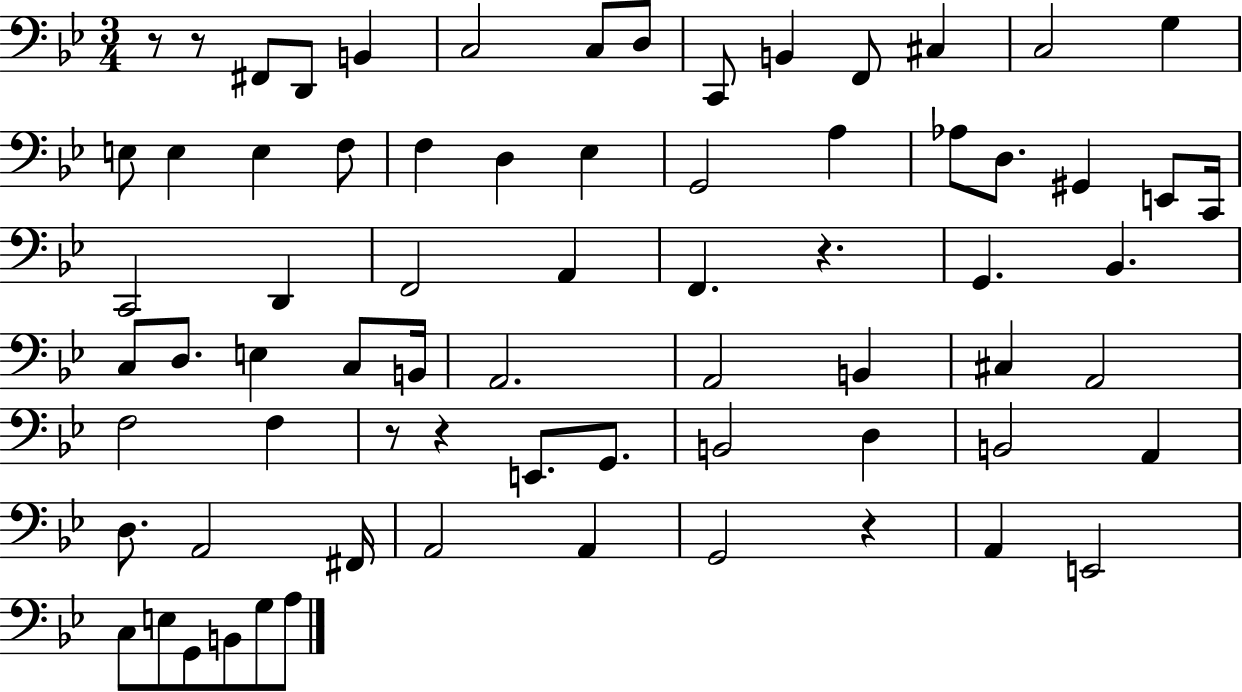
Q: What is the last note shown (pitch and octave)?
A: A3